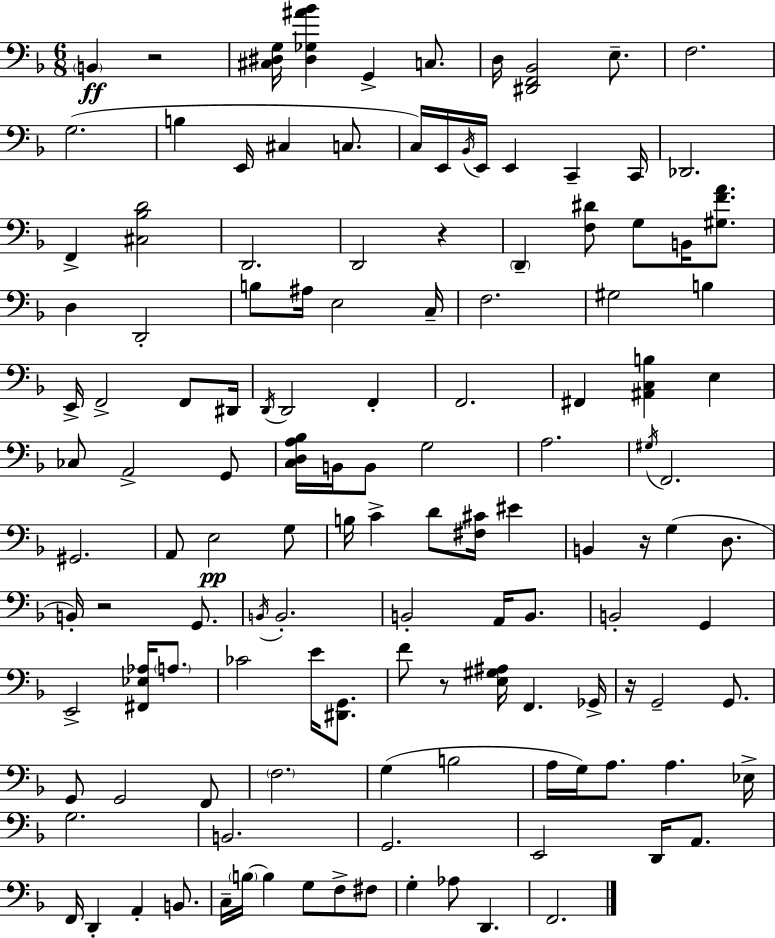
B2/q R/h [C#3,D#3,G3]/s [D#3,Gb3,A#4,Bb4]/q G2/q C3/e. D3/s [D#2,F2,Bb2]/h E3/e. F3/h. G3/h. B3/q E2/s C#3/q C3/e. C3/s E2/s {Bb2/s} E2/s E2/q C2/q C2/s Db2/h. F2/q [C#3,Bb3,D4]/h D2/h. D2/h R/q D2/q [F3,D#4]/e G3/e B2/s [G#3,F4,A4]/e. D3/q D2/h B3/e A#3/s E3/h C3/s F3/h. G#3/h B3/q E2/s F2/h F2/e D#2/s {D2/s} D2/h F2/q F2/h. F#2/q [A#2,C3,B3]/q E3/q Cb3/e A2/h G2/e [C3,D3,A3,Bb3]/s B2/s B2/e G3/h A3/h. {G#3/s} F2/h. G#2/h. A2/e E3/h G3/e B3/s C4/q D4/e [F#3,C#4]/s E#4/q B2/q R/s G3/q D3/e. B2/s R/h G2/e. {B2/s} B2/h. B2/h A2/s B2/e. B2/h G2/q E2/h [F#2,Eb3,Ab3]/s A3/e. Cb4/h E4/s [D#2,G2]/e. F4/e R/e [E3,G#3,A#3]/s F2/q. Gb2/s R/s G2/h G2/e. G2/e G2/h F2/e F3/h. G3/q B3/h A3/s G3/s A3/e. A3/q. Eb3/s G3/h. B2/h. G2/h. E2/h D2/s A2/e. F2/s D2/q A2/q B2/e. C3/s B3/s B3/q G3/e F3/e F#3/e G3/q Ab3/e D2/q. F2/h.